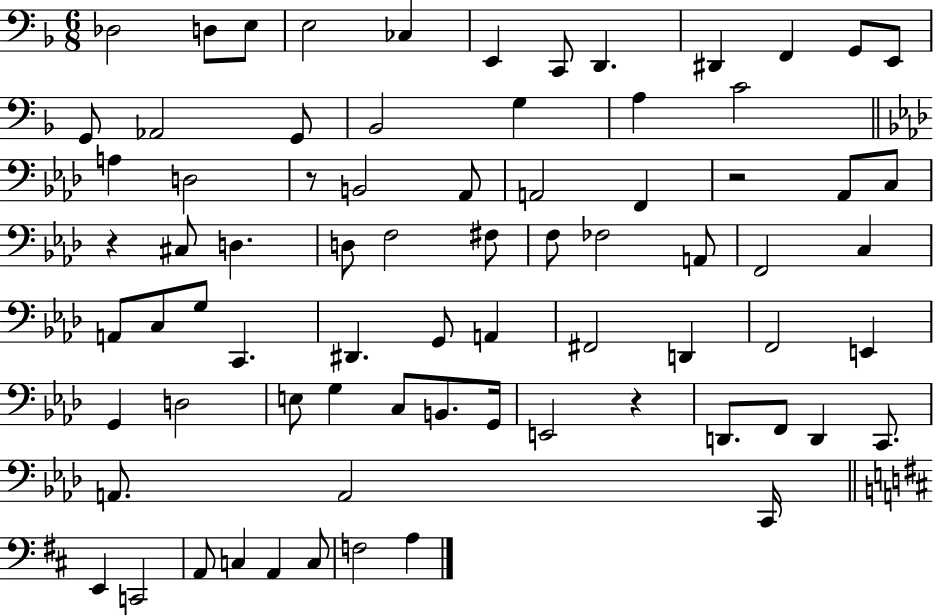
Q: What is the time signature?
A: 6/8